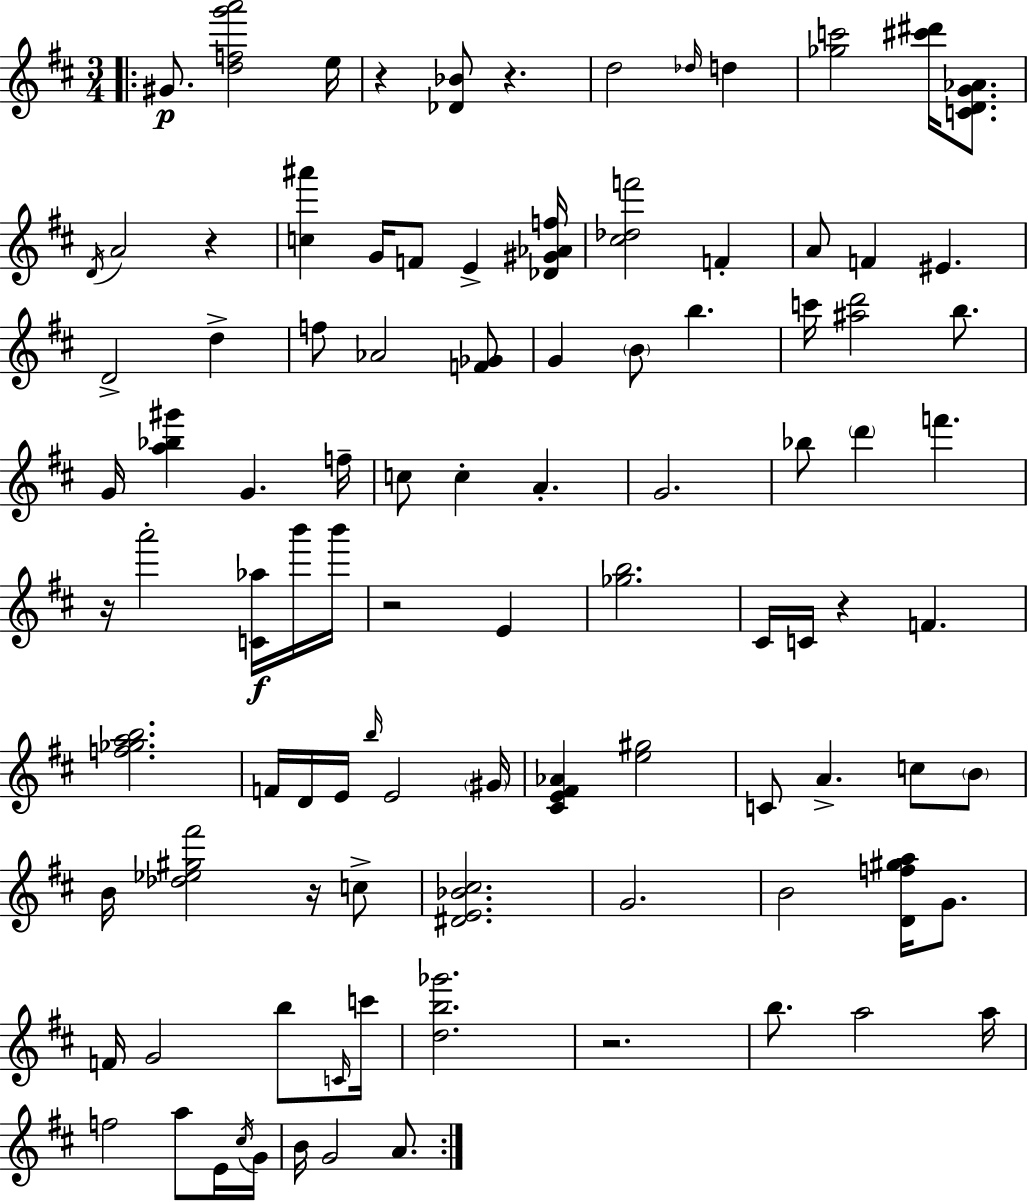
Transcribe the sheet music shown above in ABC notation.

X:1
T:
M:3/4
L:1/8
K:D
|: !p!^G3/2 [d=f=g'a']4 e/2 | z2 [_D_B] z3 | d4 {_d/2} =d2 | [_g=c']4 [^c'^d']/2 [=C=D=G_A]3/2 |
{/D/2} A4 z2 | [=c^a']2 G/2 =F !accent!E2 [_D^G_A=f]/2 | [c_d=f']4 .=F2 | A =F2 ^E3 |
!accent!D4 !accent!d2 | =f _A4 [=F_G] | G2 B b3 | =c'/2 [^ad']4 b3/2 |
G/2 [a_b^g']2 =G3 !tenuto!=f/2 | =c .=c2 .A3 | G6 | _b d'2 =f'3 |
z/2 .a'4 !f![=C_a]/2 b'/2 b'/2 | z4 E2 | [_gb]6 | C/2 =C/2 z2 =F3 |
[=f_gab]6 | =F/2 D/2 E/2 {b/2} E4 ^G/2 | [CEF_A]2 [e^g]4 | =C !accent!A3 =c B |
B/2 [_d_e^gf']4 z/2 !accent!=c | [^DE_Bc]6 | G6 | B4 [D=f^ga]/2 =G3/2 |
=F/2 G4 b {=C/2} =c'/2 | [db_g']6 | z6 | b3/2 a4 a/2 |
=f4 a E/2 {/c/2} G/2 | B/2 G4 A3/2 :|